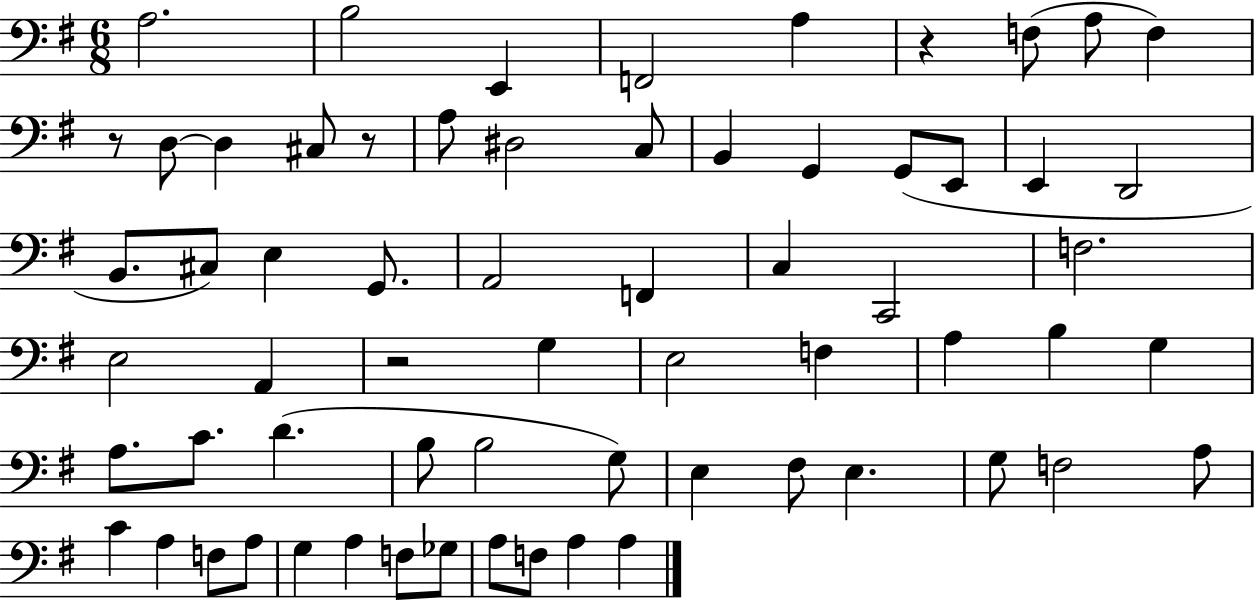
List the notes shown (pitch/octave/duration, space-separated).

A3/h. B3/h E2/q F2/h A3/q R/q F3/e A3/e F3/q R/e D3/e D3/q C#3/e R/e A3/e D#3/h C3/e B2/q G2/q G2/e E2/e E2/q D2/h B2/e. C#3/e E3/q G2/e. A2/h F2/q C3/q C2/h F3/h. E3/h A2/q R/h G3/q E3/h F3/q A3/q B3/q G3/q A3/e. C4/e. D4/q. B3/e B3/h G3/e E3/q F#3/e E3/q. G3/e F3/h A3/e C4/q A3/q F3/e A3/e G3/q A3/q F3/e Gb3/e A3/e F3/e A3/q A3/q